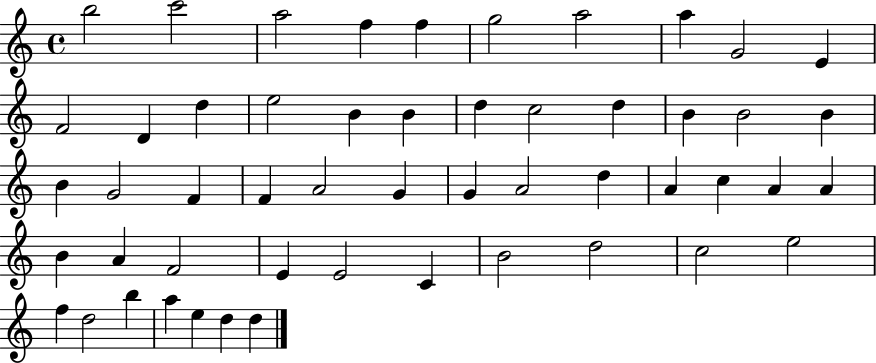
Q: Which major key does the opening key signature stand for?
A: C major